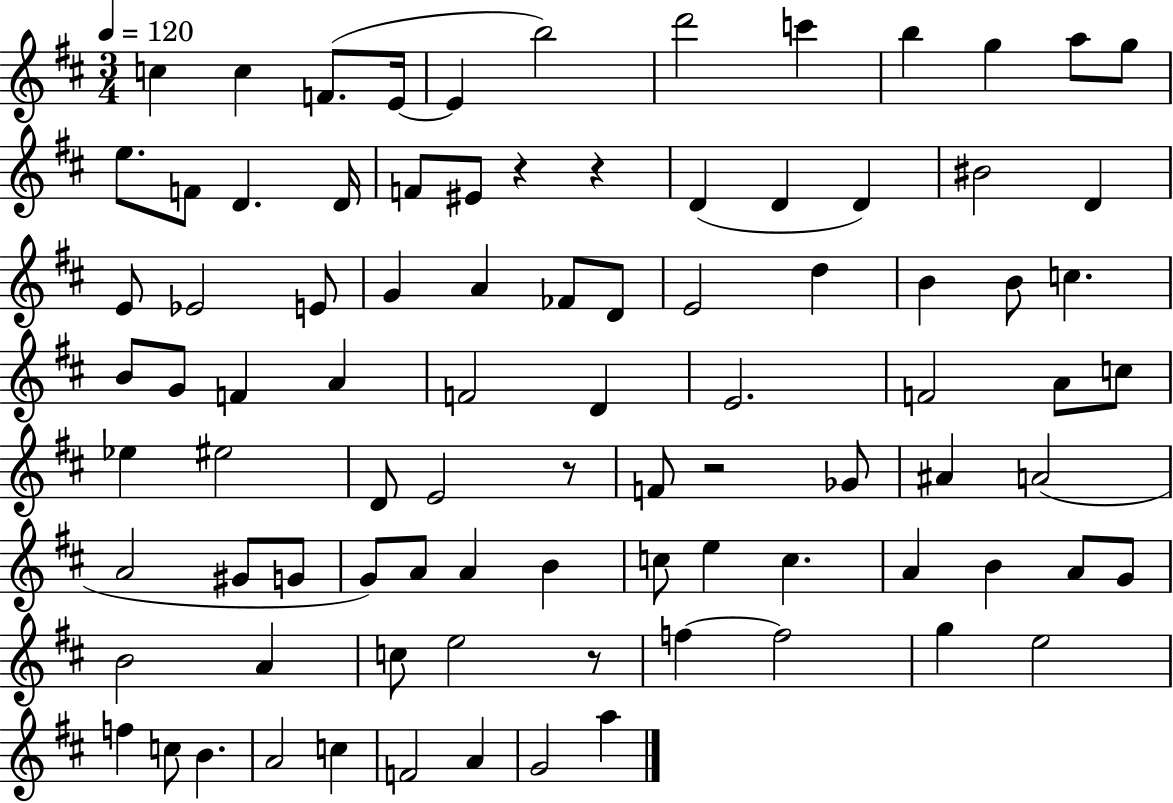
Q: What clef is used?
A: treble